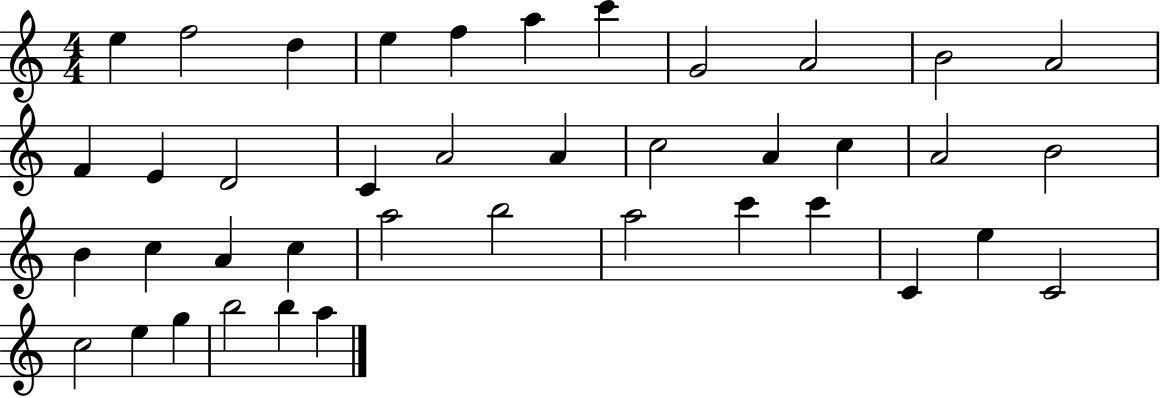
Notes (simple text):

E5/q F5/h D5/q E5/q F5/q A5/q C6/q G4/h A4/h B4/h A4/h F4/q E4/q D4/h C4/q A4/h A4/q C5/h A4/q C5/q A4/h B4/h B4/q C5/q A4/q C5/q A5/h B5/h A5/h C6/q C6/q C4/q E5/q C4/h C5/h E5/q G5/q B5/h B5/q A5/q